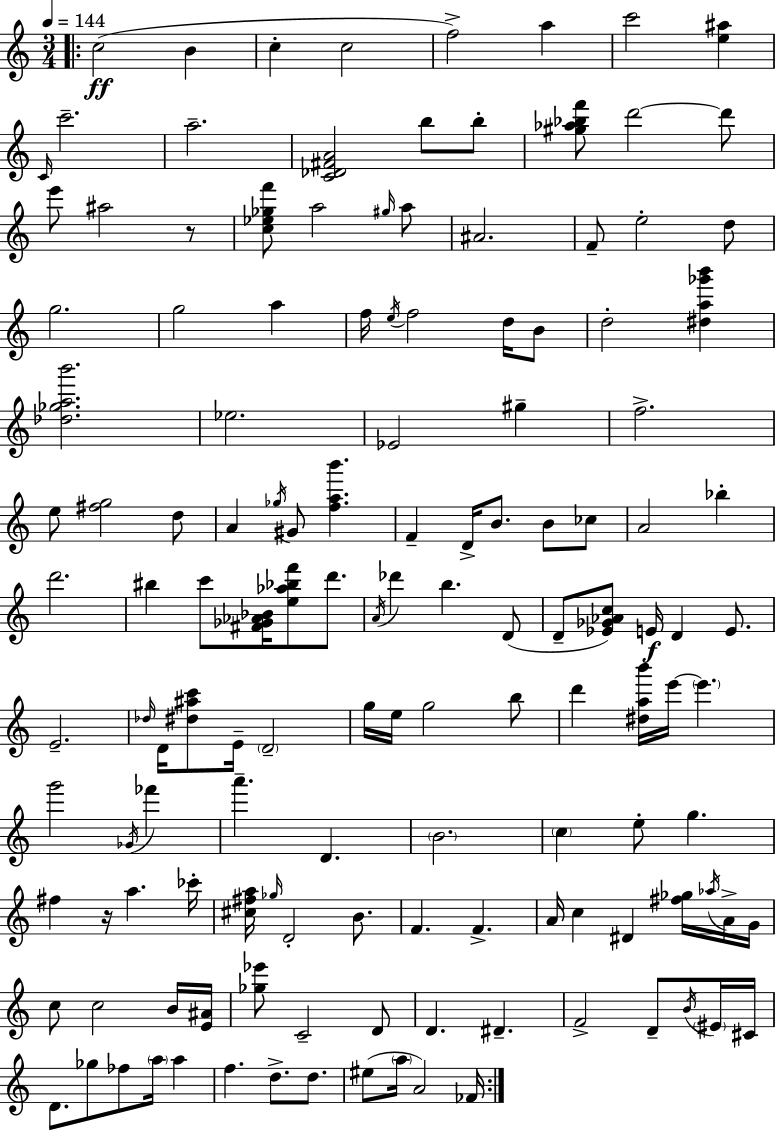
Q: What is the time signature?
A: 3/4